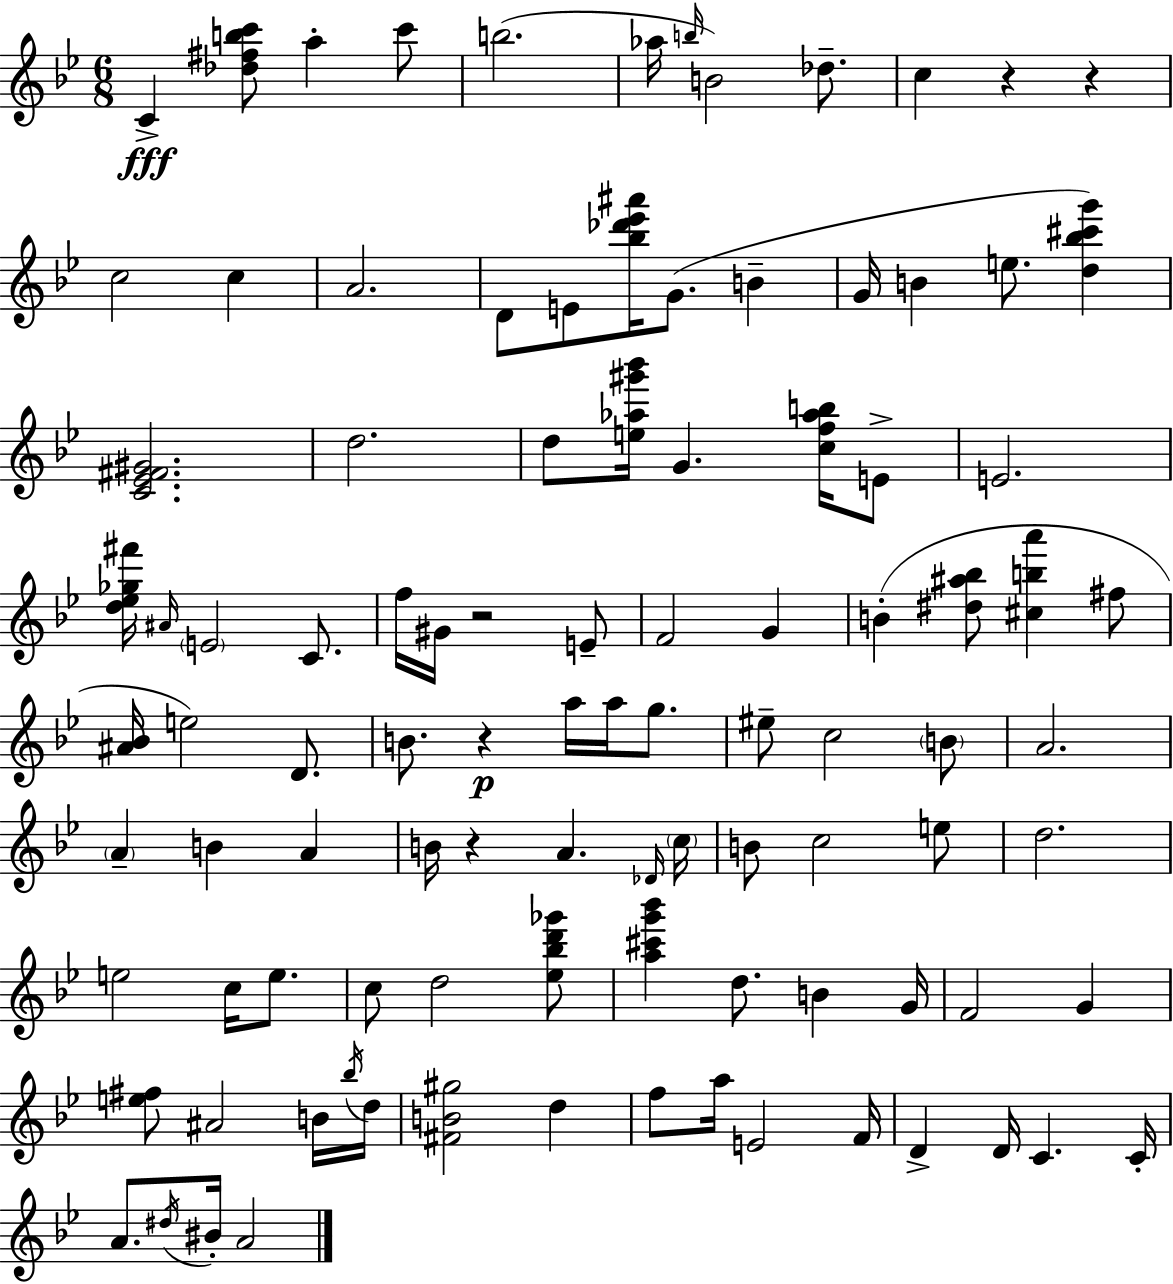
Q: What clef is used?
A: treble